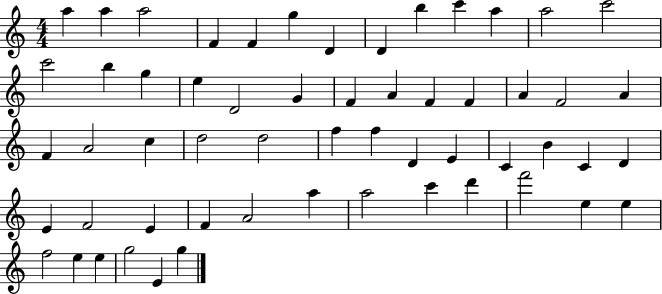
{
  \clef treble
  \numericTimeSignature
  \time 4/4
  \key c \major
  a''4 a''4 a''2 | f'4 f'4 g''4 d'4 | d'4 b''4 c'''4 a''4 | a''2 c'''2 | \break c'''2 b''4 g''4 | e''4 d'2 g'4 | f'4 a'4 f'4 f'4 | a'4 f'2 a'4 | \break f'4 a'2 c''4 | d''2 d''2 | f''4 f''4 d'4 e'4 | c'4 b'4 c'4 d'4 | \break e'4 f'2 e'4 | f'4 a'2 a''4 | a''2 c'''4 d'''4 | f'''2 e''4 e''4 | \break f''2 e''4 e''4 | g''2 e'4 g''4 | \bar "|."
}